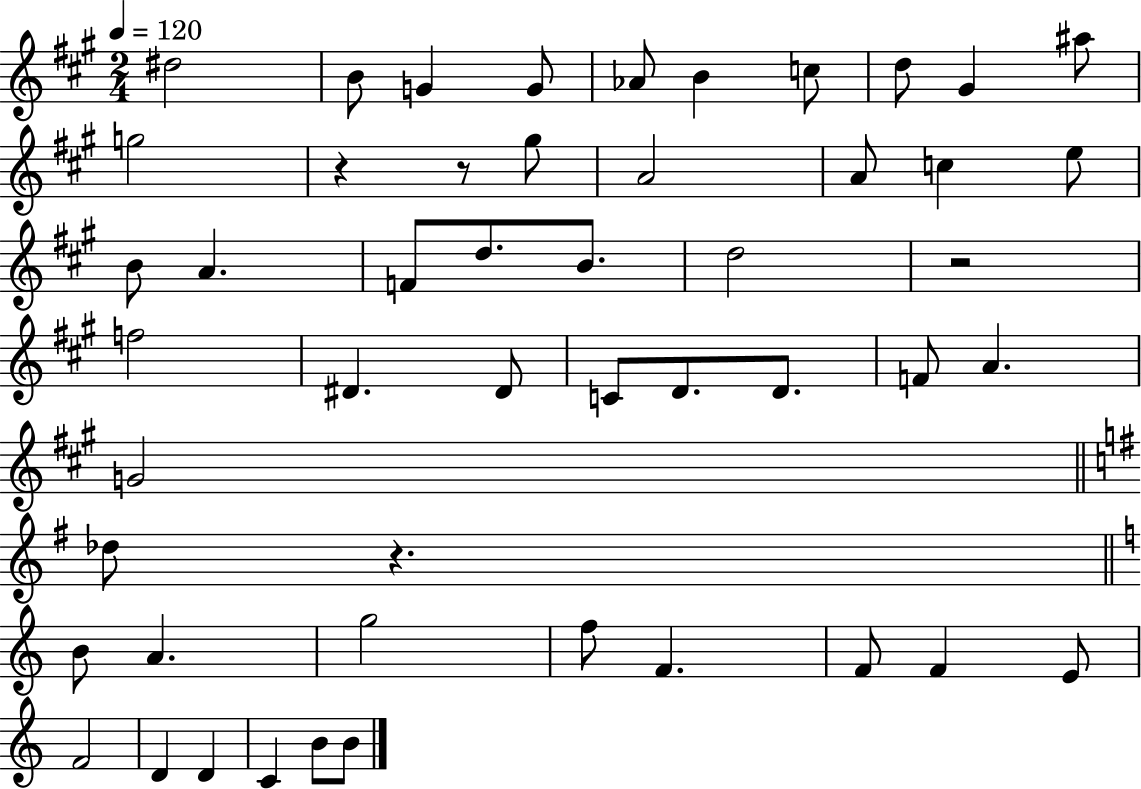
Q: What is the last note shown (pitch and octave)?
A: B4